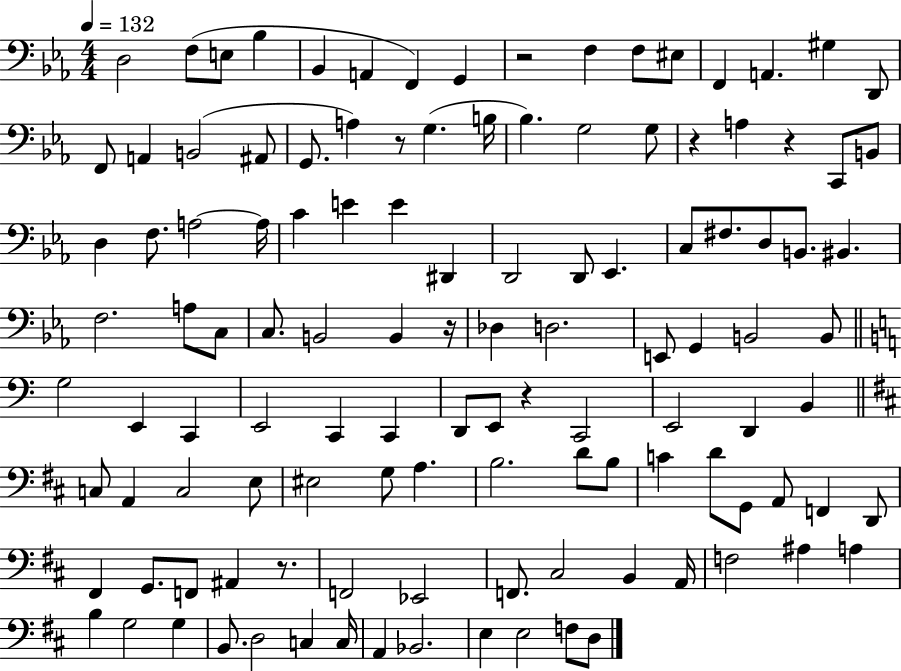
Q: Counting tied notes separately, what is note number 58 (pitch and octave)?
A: G3